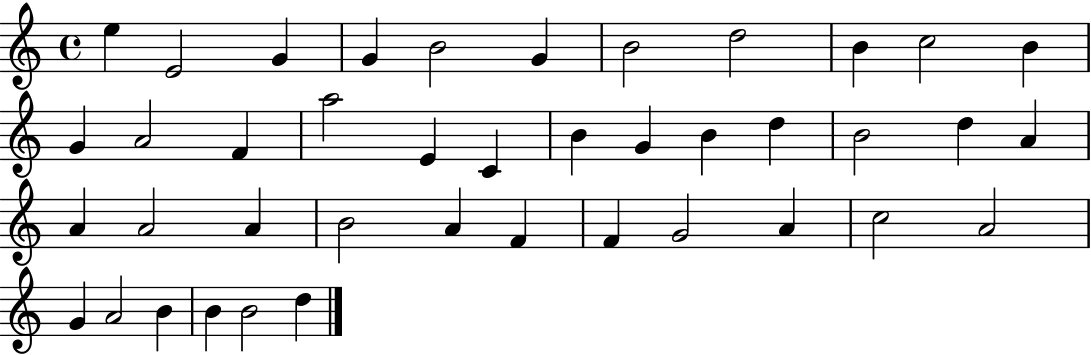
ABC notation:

X:1
T:
M:C
L:1/8
K:C
e2 E4 G2 | G2 B4 G2 | B4 d4 | B2 c4 B2 |
G2 A4 F2 | a4 E2 C2 | B2 G2 B2 d2 | B4 d2 A2 |
A2 A4 A2 | B4 A2 F2 | F2 G4 A2 | c4 A4 |
G2 A4 B2 | B2 B4 d2 |]